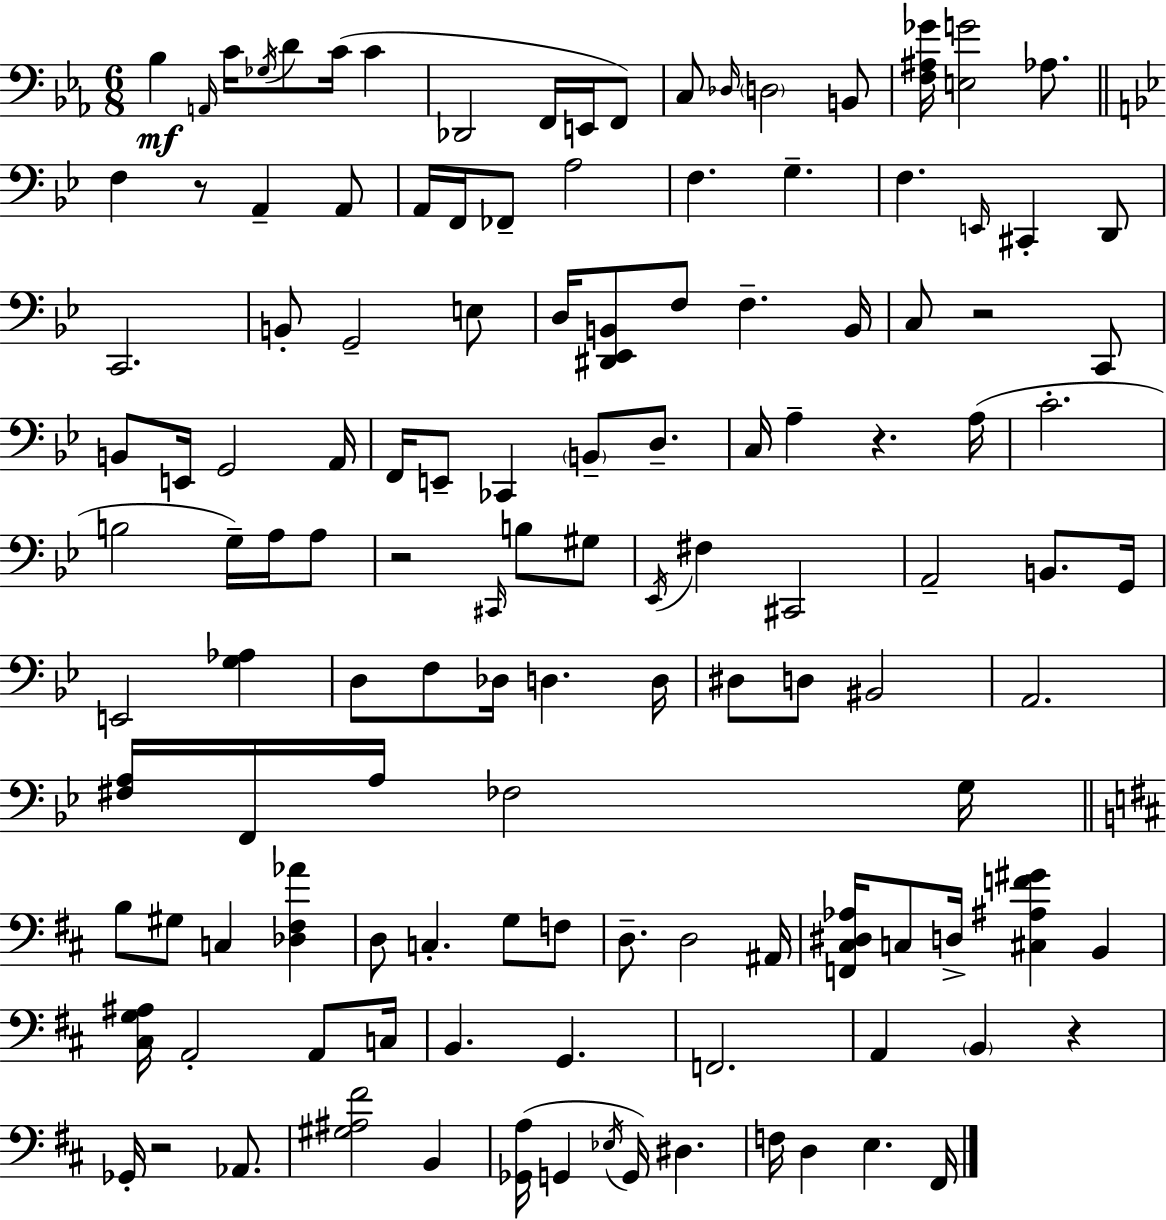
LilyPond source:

{
  \clef bass
  \numericTimeSignature
  \time 6/8
  \key c \minor
  bes4\mf \grace { a,16 } c'16 \acciaccatura { ges16 } d'8 c'16( c'4 | des,2 f,16 e,16 f,8) | c8 \grace { des16 } \parenthesize d2 b,8 | <f ais ges'>16 <e g'>2 aes8. | \break \bar "||" \break \key bes \major f4 r8 a,4-- a,8 | a,16 f,16 fes,8-- a2 | f4. g4.-- | f4. \grace { e,16 } cis,4-. d,8 | \break c,2. | b,8-. g,2-- e8 | d16 <dis, ees, b,>8 f8 f4.-- b,16 | c8 r2 c,8 | \break b,8 e,16 g,2 a,16 | f,16 e,8-- ces,4 \parenthesize b,8-- d8.-- | c16 a4-- r4. a16( | c'2.-. | \break b2 g16--) a16 a8 | r2 \grace { cis,16 } b8 gis8 | \acciaccatura { ees,16 } fis4 cis,2 | a,2-- b,8. g,16 | \break e,2 <g aes>4 | d8 f8 des16 d4. d16 | dis8 d8 bis,2 | a,2. | \break <fis a>16 f,16 a16 fes2 g16 | \bar "||" \break \key b \minor b8 gis8 c4 <des fis aes'>4 | d8 c4.-. g8 f8 | d8.-- d2 ais,16 | <f, cis dis aes>16 c8 d16-> <cis ais f' gis'>4 b,4 | \break <cis g ais>16 a,2-. a,8 c16 | b,4. g,4. | f,2. | a,4 \parenthesize b,4 r4 | \break ges,16-. r2 aes,8. | <gis ais fis'>2 b,4 | <ges, a>16( g,4 \acciaccatura { ees16 }) g,16 dis4. | f16 d4 e4. fis,16 | \break \bar "|."
}